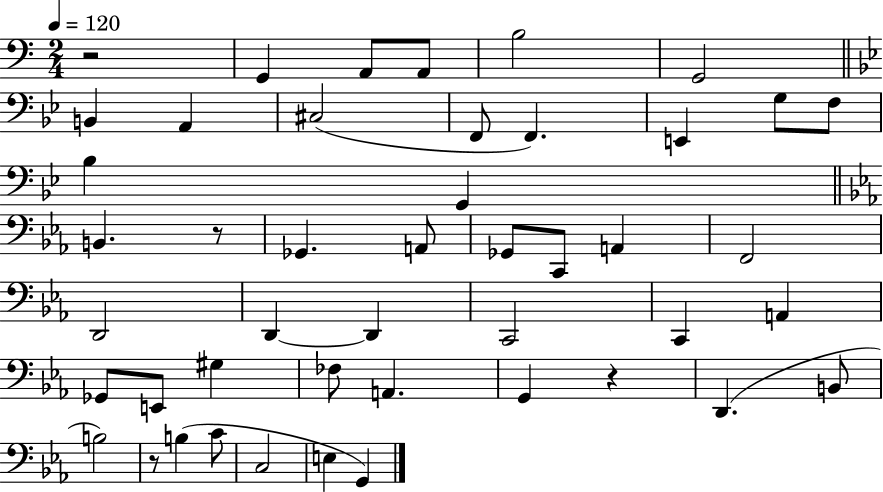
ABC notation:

X:1
T:
M:2/4
L:1/8
Q:1/4=120
K:C clef=bass
z4 | G,,2 A,, A,, | B,4 | G,,4 ||
K:Bb clef=bass
=B,,2 A,,2 | (^C,4 | F,, F,,3) | =E,,2 G, F, |
B,2 G,,2 ||
K:Eb clef=bass
=B,,3 z | _G,,3 =A,, | _G,, C,, =A,,2 | F,,4 |
D,,4 | D,,2- D,,2 | C,,4 | C,,2 =A,,2 |
_G,, =E,, ^G,2 | _F, =A,,3 | G,,2 z2 | (D,,3 =B,, |
=B,4) | z (=B,2 C | C,4 | =E,2 G,,2) |]